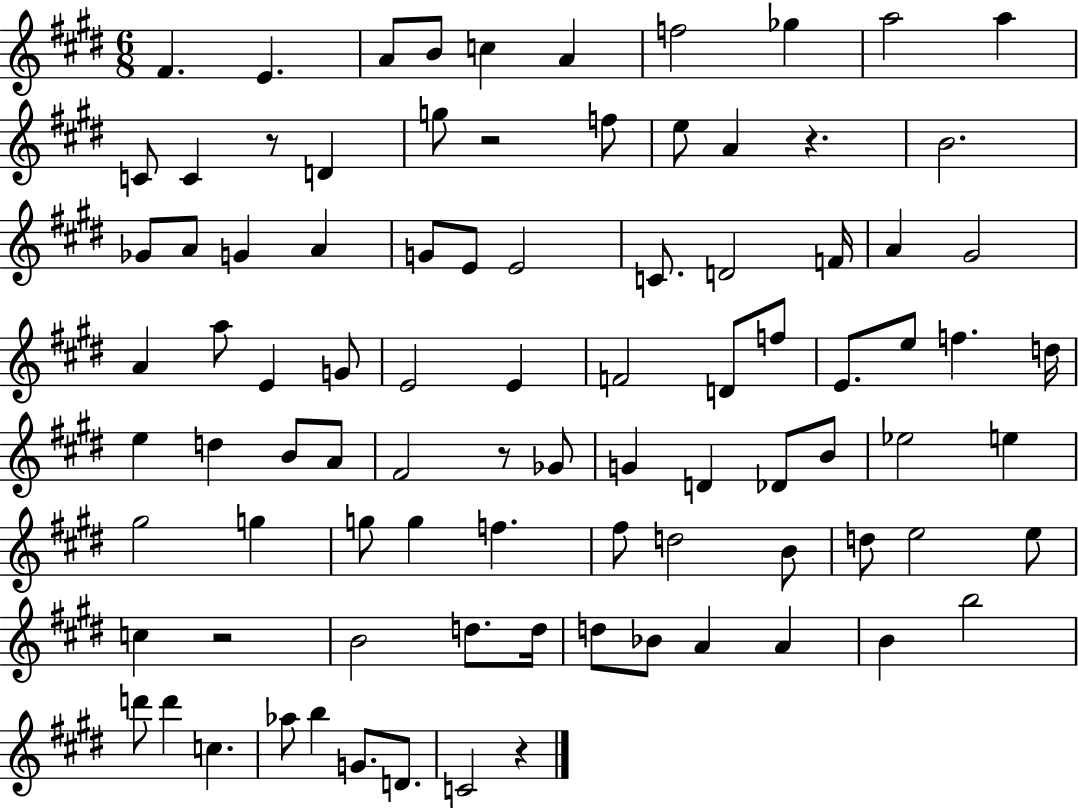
{
  \clef treble
  \numericTimeSignature
  \time 6/8
  \key e \major
  fis'4. e'4. | a'8 b'8 c''4 a'4 | f''2 ges''4 | a''2 a''4 | \break c'8 c'4 r8 d'4 | g''8 r2 f''8 | e''8 a'4 r4. | b'2. | \break ges'8 a'8 g'4 a'4 | g'8 e'8 e'2 | c'8. d'2 f'16 | a'4 gis'2 | \break a'4 a''8 e'4 g'8 | e'2 e'4 | f'2 d'8 f''8 | e'8. e''8 f''4. d''16 | \break e''4 d''4 b'8 a'8 | fis'2 r8 ges'8 | g'4 d'4 des'8 b'8 | ees''2 e''4 | \break gis''2 g''4 | g''8 g''4 f''4. | fis''8 d''2 b'8 | d''8 e''2 e''8 | \break c''4 r2 | b'2 d''8. d''16 | d''8 bes'8 a'4 a'4 | b'4 b''2 | \break d'''8 d'''4 c''4. | aes''8 b''4 g'8. d'8. | c'2 r4 | \bar "|."
}